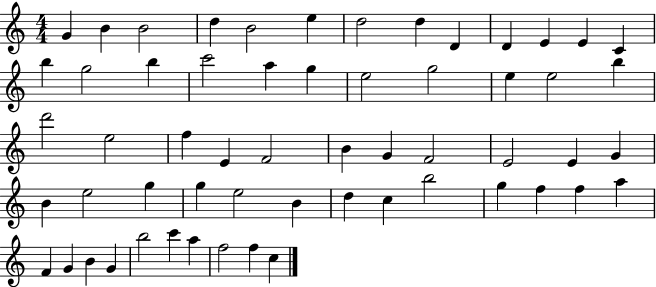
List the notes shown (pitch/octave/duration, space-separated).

G4/q B4/q B4/h D5/q B4/h E5/q D5/h D5/q D4/q D4/q E4/q E4/q C4/q B5/q G5/h B5/q C6/h A5/q G5/q E5/h G5/h E5/q E5/h B5/q D6/h E5/h F5/q E4/q F4/h B4/q G4/q F4/h E4/h E4/q G4/q B4/q E5/h G5/q G5/q E5/h B4/q D5/q C5/q B5/h G5/q F5/q F5/q A5/q F4/q G4/q B4/q G4/q B5/h C6/q A5/q F5/h F5/q C5/q